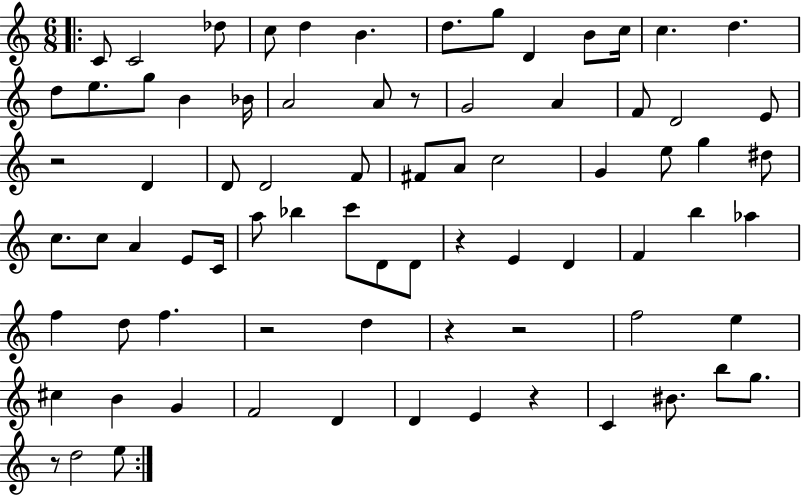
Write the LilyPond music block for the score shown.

{
  \clef treble
  \numericTimeSignature
  \time 6/8
  \key c \major
  \repeat volta 2 { \bar ".|:" c'8 c'2 des''8 | c''8 d''4 b'4. | d''8. g''8 d'4 b'8 c''16 | c''4. d''4. | \break d''8 e''8. g''8 b'4 bes'16 | a'2 a'8 r8 | g'2 a'4 | f'8 d'2 e'8 | \break r2 d'4 | d'8 d'2 f'8 | fis'8 a'8 c''2 | g'4 e''8 g''4 dis''8 | \break c''8. c''8 a'4 e'8 c'16 | a''8 bes''4 c'''8 d'8 d'8 | r4 e'4 d'4 | f'4 b''4 aes''4 | \break f''4 d''8 f''4. | r2 d''4 | r4 r2 | f''2 e''4 | \break cis''4 b'4 g'4 | f'2 d'4 | d'4 e'4 r4 | c'4 bis'8. b''8 g''8. | \break r8 d''2 e''8 | }
}